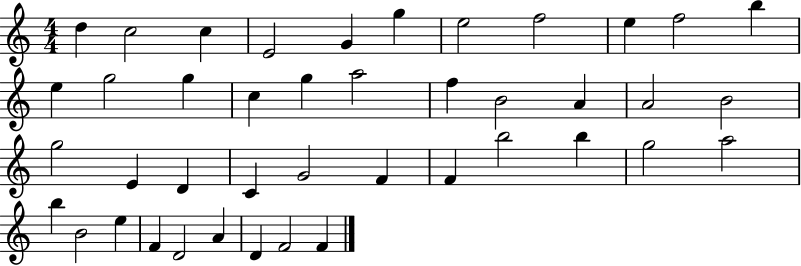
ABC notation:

X:1
T:
M:4/4
L:1/8
K:C
d2 c4 c2 | E4 G2 g2 | e4 f4 | e2 f4 b2 |
e2 g4 g2 | c2 g2 a4 | f2 B4 A2 | A4 B4 |
g4 E2 D2 | C2 G4 F2 | F2 b4 b2 | g4 a4 |
b2 B4 e2 | F2 D4 A2 | D2 F4 F2 |]